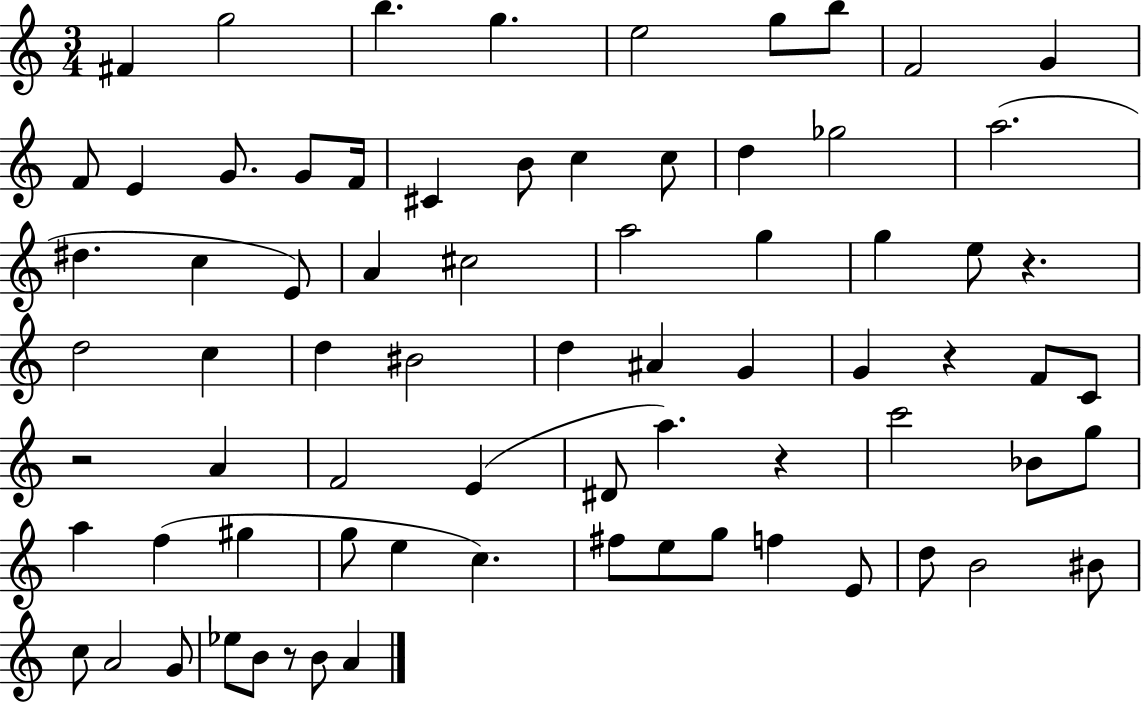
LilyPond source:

{
  \clef treble
  \numericTimeSignature
  \time 3/4
  \key c \major
  fis'4 g''2 | b''4. g''4. | e''2 g''8 b''8 | f'2 g'4 | \break f'8 e'4 g'8. g'8 f'16 | cis'4 b'8 c''4 c''8 | d''4 ges''2 | a''2.( | \break dis''4. c''4 e'8) | a'4 cis''2 | a''2 g''4 | g''4 e''8 r4. | \break d''2 c''4 | d''4 bis'2 | d''4 ais'4 g'4 | g'4 r4 f'8 c'8 | \break r2 a'4 | f'2 e'4( | dis'8 a''4.) r4 | c'''2 bes'8 g''8 | \break a''4 f''4( gis''4 | g''8 e''4 c''4.) | fis''8 e''8 g''8 f''4 e'8 | d''8 b'2 bis'8 | \break c''8 a'2 g'8 | ees''8 b'8 r8 b'8 a'4 | \bar "|."
}